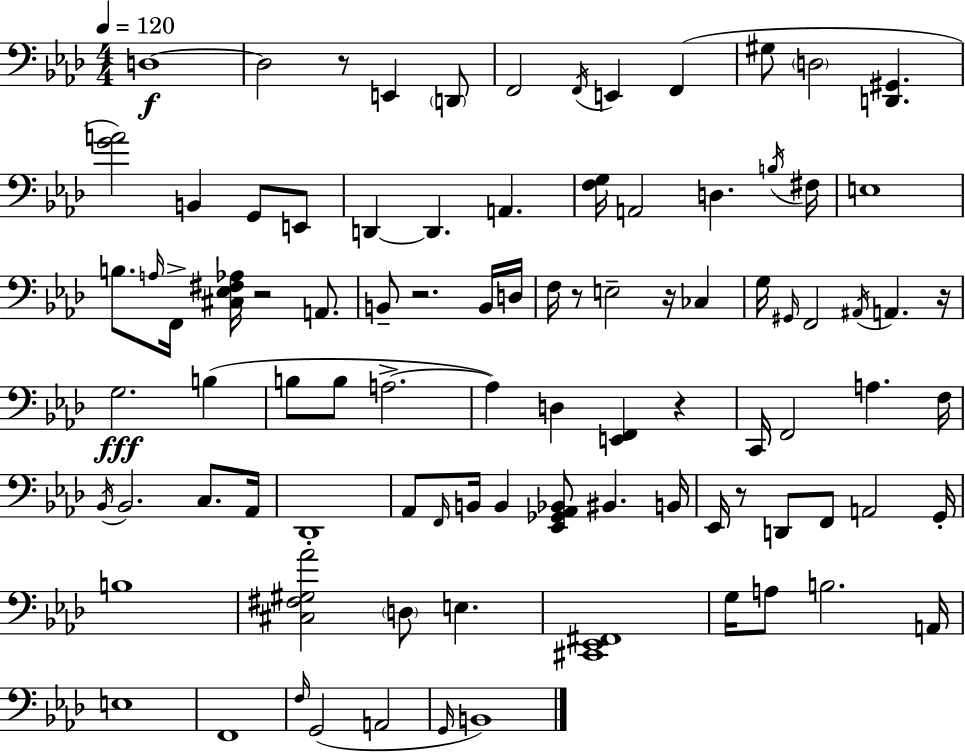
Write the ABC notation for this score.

X:1
T:
M:4/4
L:1/8
Q:1/4=120
K:Ab clef=bass
!f!=D,8- | =D,4 z =E,,2 =D,, | F,,4 {/F,,/2} =E,,2 (F,,2 | ^G, =D,4 [=D,,^G,,]3 |
[G=A]4) =B,,2 G,, =E,, | =D,,2- =D,,3 =A,,3 | [F,G,]/2 =A,,4 =D,3 {/=B,/2} ^F,/2 | =E,8 |
=B,3/2 {=A,/2} !accent!F,,/2 [^C,E,^F,_A,]/2 z4 =A,,3/2 | !tenuto!=B,, z6 =B,,/2 =D,/2 | F,/2 z !tenuto!=E,4 z/2 _C,2 | G,/2 {^G,,/2} F,,4 {/^A,,/2} =A,,3 z/2 |
!fff!G,6 (=B,2 | =B, =B, !accent!=A,6- | =A,2) =D,2 [=E,,F,,]2 z2 | C,,/2 F,,4 =A,3 F,/2 |
{/B,,/2} B,,6 C,3/2 A,,/2 | .D,,8 | A,, {F,,/2} =B,,/2 =B,,2 [E,,_G,,A,,_B,,] ^B,,3 =B,,/2 | E,,/2 z =D,, F,, =A,,4 .G,,/2 |
=B,8 | [^C,^F,^G,A]4 =D, =E,3 | [^C,,E,,^F,,]8 | G,/2 =A, =B,6 =A,,/2 |
=E,8 | F,,8 | {F,/2} (G,,4 =A,,4 | {G,,/2} =B,,8) |]